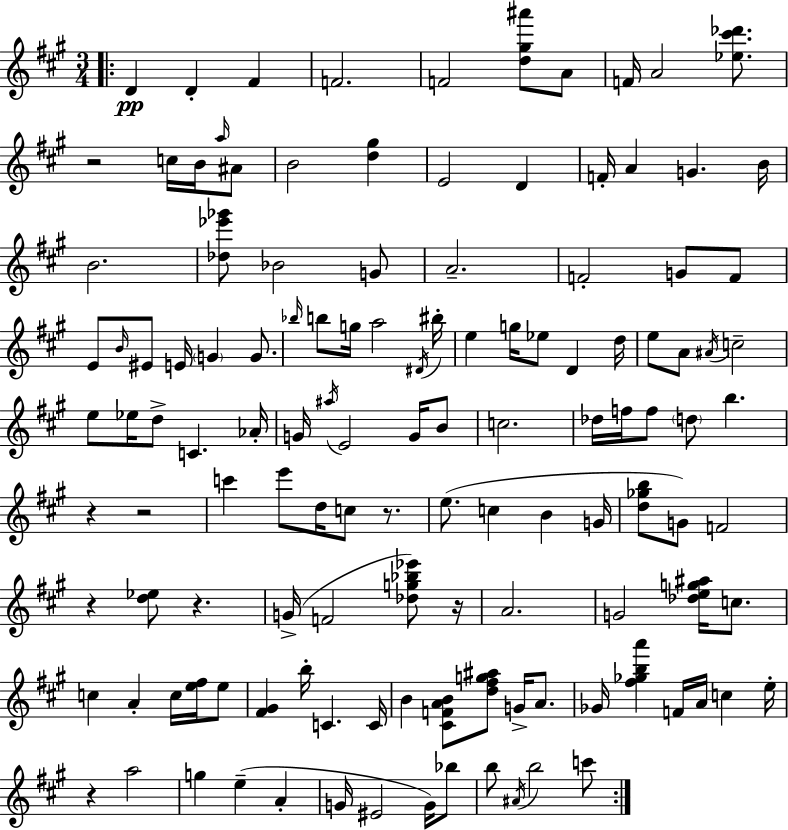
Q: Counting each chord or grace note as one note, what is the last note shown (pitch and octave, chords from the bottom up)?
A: C6